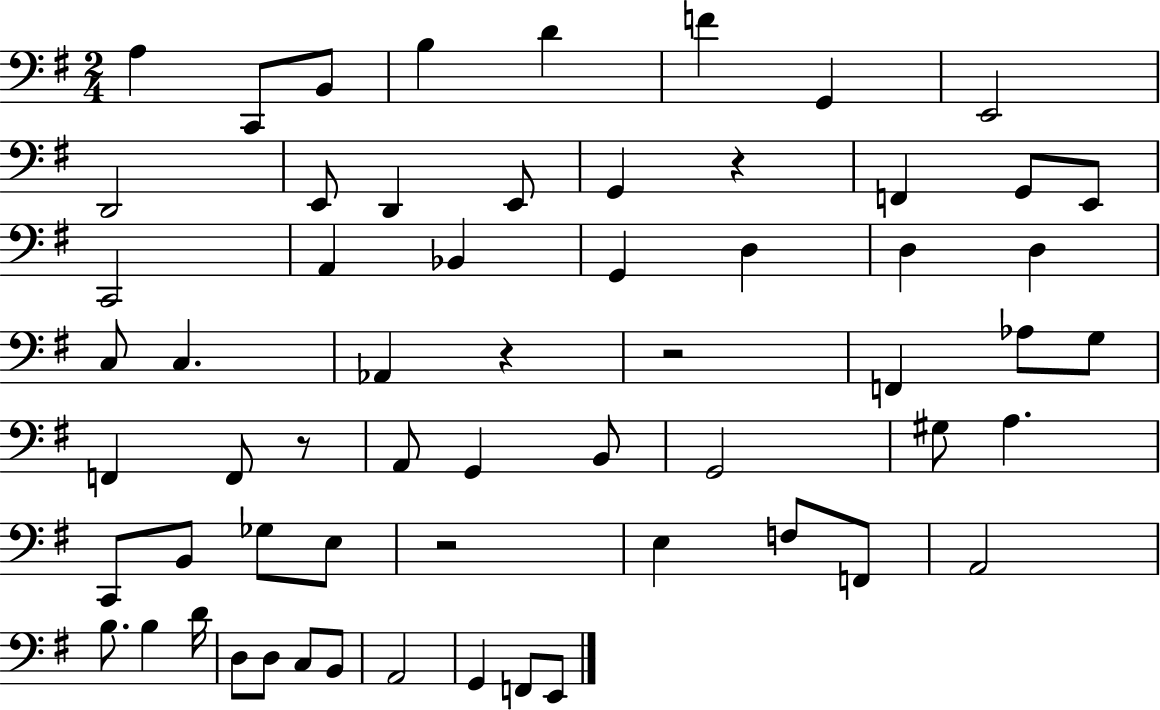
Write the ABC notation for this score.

X:1
T:
M:2/4
L:1/8
K:G clef=bass
A,2 C,, B,, | B,2 D2 | =F2 G,,2 | E,,4 |
D,,4 | E,, D,,2 E,, | G,,2 z2 | =F,,2 G,, E,, |
C,,4 | A,,2 _B,,2 | G,,2 D,2 | D,2 D,2 |
C, C,3 | _A,,2 z2 | z4 | =F,,2 _A, G, |
=F,,2 =F,, z | A,, G,,2 B,, | G,,4 | ^G, A,3 |
C,, B,, _G, E, | z4 | E,2 =F, =F,, | A,,4 |
B,3/2 B,2 D/2 | D, D, C, B,, | A,,4 | G,,2 =F,, E,, |]